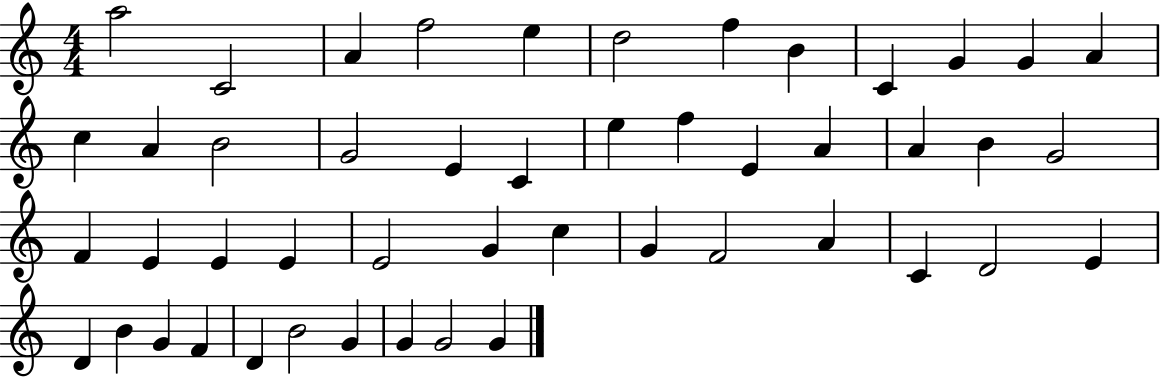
A5/h C4/h A4/q F5/h E5/q D5/h F5/q B4/q C4/q G4/q G4/q A4/q C5/q A4/q B4/h G4/h E4/q C4/q E5/q F5/q E4/q A4/q A4/q B4/q G4/h F4/q E4/q E4/q E4/q E4/h G4/q C5/q G4/q F4/h A4/q C4/q D4/h E4/q D4/q B4/q G4/q F4/q D4/q B4/h G4/q G4/q G4/h G4/q